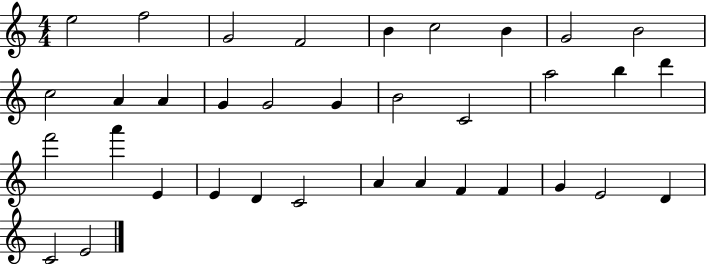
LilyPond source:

{
  \clef treble
  \numericTimeSignature
  \time 4/4
  \key c \major
  e''2 f''2 | g'2 f'2 | b'4 c''2 b'4 | g'2 b'2 | \break c''2 a'4 a'4 | g'4 g'2 g'4 | b'2 c'2 | a''2 b''4 d'''4 | \break f'''2 a'''4 e'4 | e'4 d'4 c'2 | a'4 a'4 f'4 f'4 | g'4 e'2 d'4 | \break c'2 e'2 | \bar "|."
}